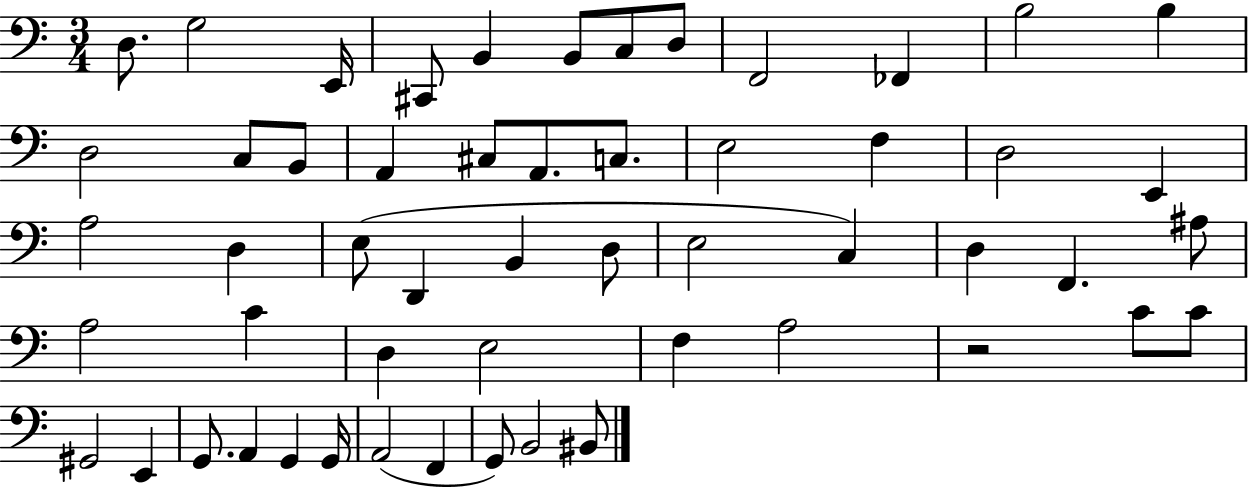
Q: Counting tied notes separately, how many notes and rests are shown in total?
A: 54